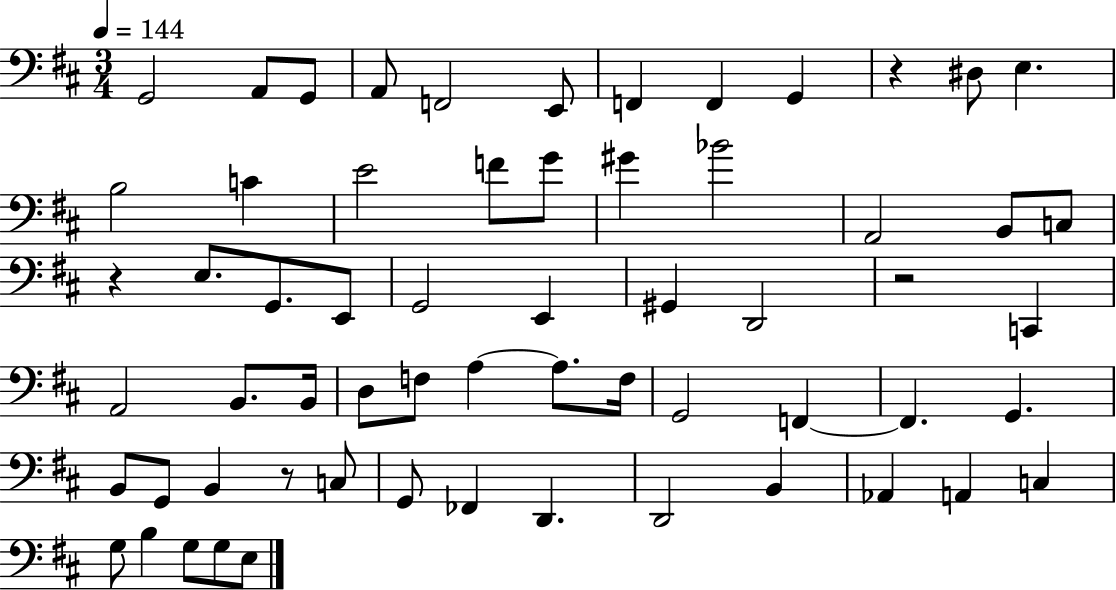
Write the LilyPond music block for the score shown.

{
  \clef bass
  \numericTimeSignature
  \time 3/4
  \key d \major
  \tempo 4 = 144
  g,2 a,8 g,8 | a,8 f,2 e,8 | f,4 f,4 g,4 | r4 dis8 e4. | \break b2 c'4 | e'2 f'8 g'8 | gis'4 bes'2 | a,2 b,8 c8 | \break r4 e8. g,8. e,8 | g,2 e,4 | gis,4 d,2 | r2 c,4 | \break a,2 b,8. b,16 | d8 f8 a4~ a8. f16 | g,2 f,4~ | f,4. g,4. | \break b,8 g,8 b,4 r8 c8 | g,8 fes,4 d,4. | d,2 b,4 | aes,4 a,4 c4 | \break g8 b4 g8 g8 e8 | \bar "|."
}